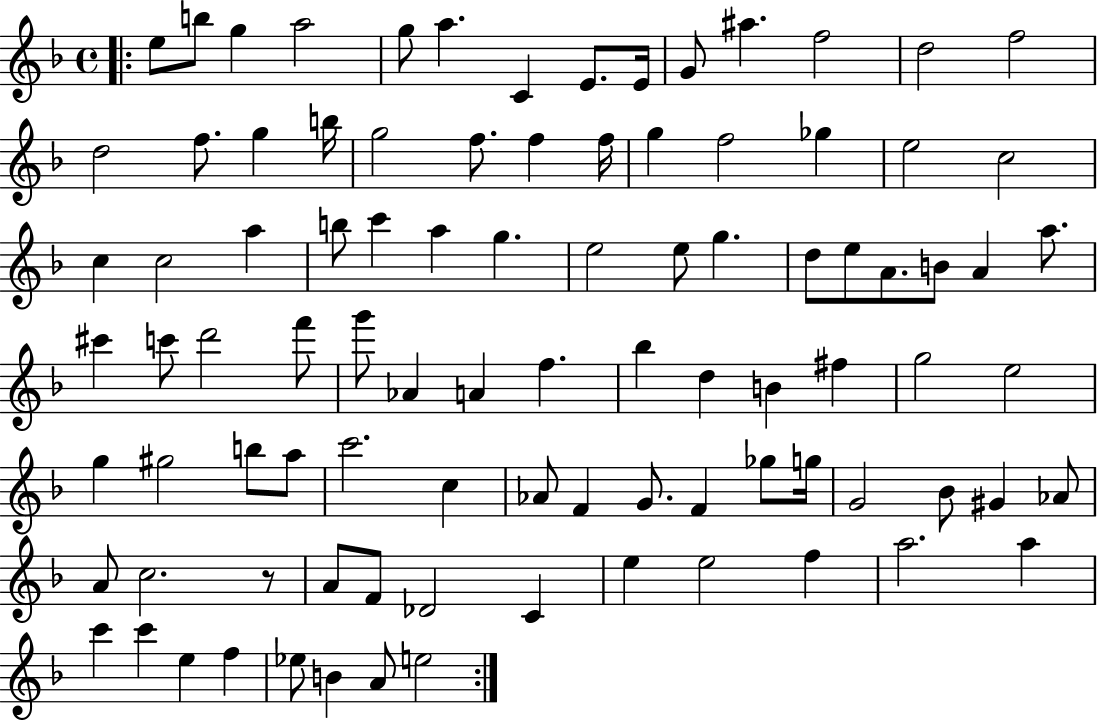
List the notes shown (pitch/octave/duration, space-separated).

E5/e B5/e G5/q A5/h G5/e A5/q. C4/q E4/e. E4/s G4/e A#5/q. F5/h D5/h F5/h D5/h F5/e. G5/q B5/s G5/h F5/e. F5/q F5/s G5/q F5/h Gb5/q E5/h C5/h C5/q C5/h A5/q B5/e C6/q A5/q G5/q. E5/h E5/e G5/q. D5/e E5/e A4/e. B4/e A4/q A5/e. C#6/q C6/e D6/h F6/e G6/e Ab4/q A4/q F5/q. Bb5/q D5/q B4/q F#5/q G5/h E5/h G5/q G#5/h B5/e A5/e C6/h. C5/q Ab4/e F4/q G4/e. F4/q Gb5/e G5/s G4/h Bb4/e G#4/q Ab4/e A4/e C5/h. R/e A4/e F4/e Db4/h C4/q E5/q E5/h F5/q A5/h. A5/q C6/q C6/q E5/q F5/q Eb5/e B4/q A4/e E5/h